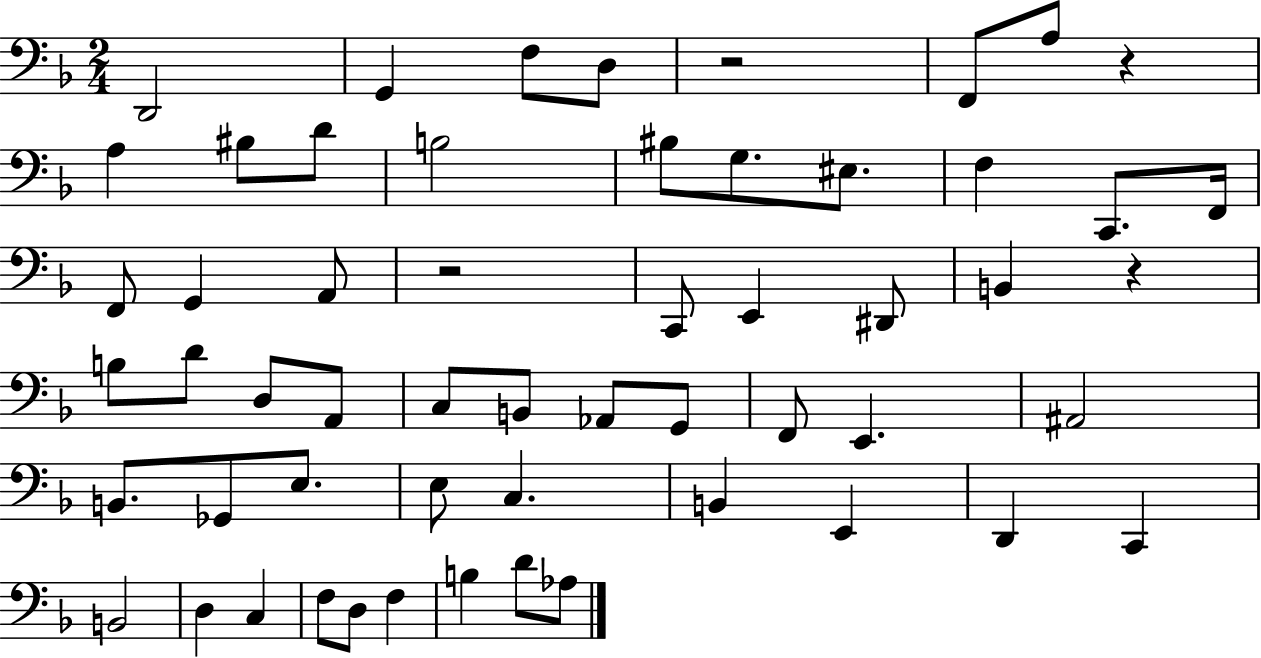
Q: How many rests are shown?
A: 4